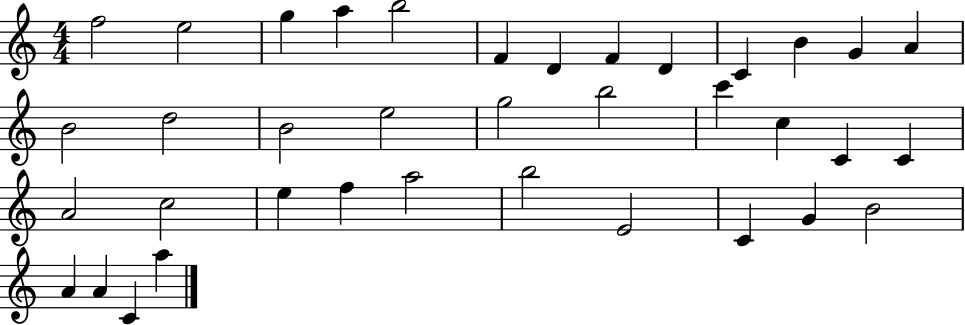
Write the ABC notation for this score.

X:1
T:
M:4/4
L:1/8
K:C
f4 e4 | g2 a2 b4 | F2 D2 F2 D2 | C2 B2 G2 A2 |
B4 d4 | B4 e4 | g4 b4 | c'2 c2 C2 C2 |
A4 c4 | e2 f2 a4 | b4 E4 | C2 G2 B4 |
A2 A2 C2 a2 |]